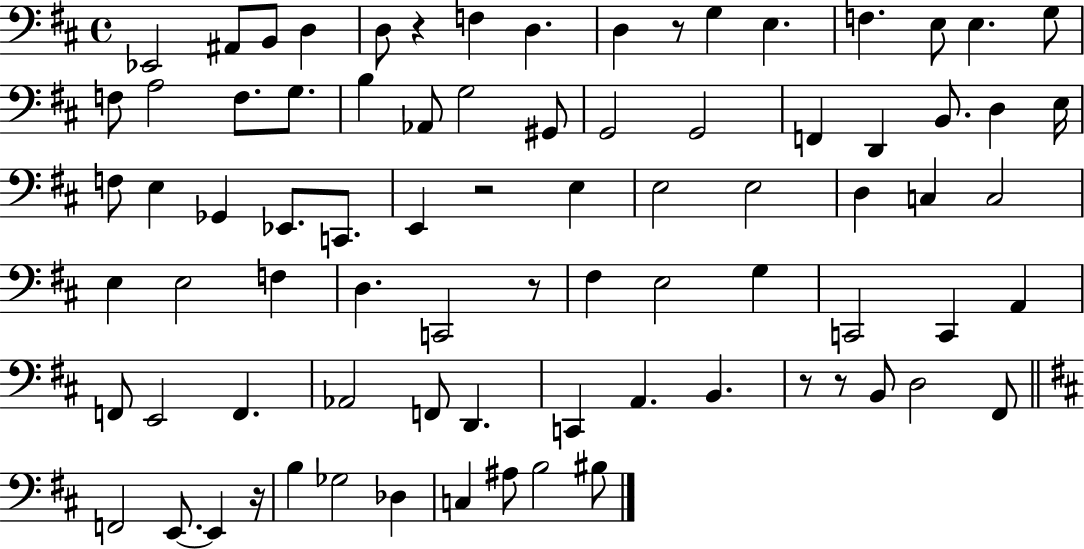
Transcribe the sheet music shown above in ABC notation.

X:1
T:
M:C
L:1/8
K:D clef=bass
_E,,4 ^A,, B,, D,2 | D, z2 =F,2 D,3 | D,2 z G,2 E,3 | =F,3 E, E,3 G, |
=F, A,4 =F,3/2 G,3/2 | B,2 _A,, G,4 ^G,, | G,,4 G,,4 | =F,,2 D,,2 B,,3/2 D,2 E,/2 |
=F, E,2 _G,,2 _E,,3/2 =C,,3/2 | E,,2 z4 E,2 | E,4 E,4 | D,2 =C,2 =C,4 |
E,2 E,4 =F,2 | D,3 =C,,4 z | F,2 E,4 G,2 | =C,,4 =C,,2 A,,2 |
=F,, E,,4 =F,,3 | _A,,4 =F,, D,,3 | =C,,2 A,,3 B,,3 | z z B,, D,4 F,, ||
K:D clef=bass
=F,,4 E,,3/2- E,,2 z/2 | B,2 _G,4 _D,2 | =C,2 ^A, B,4 ^B, |]